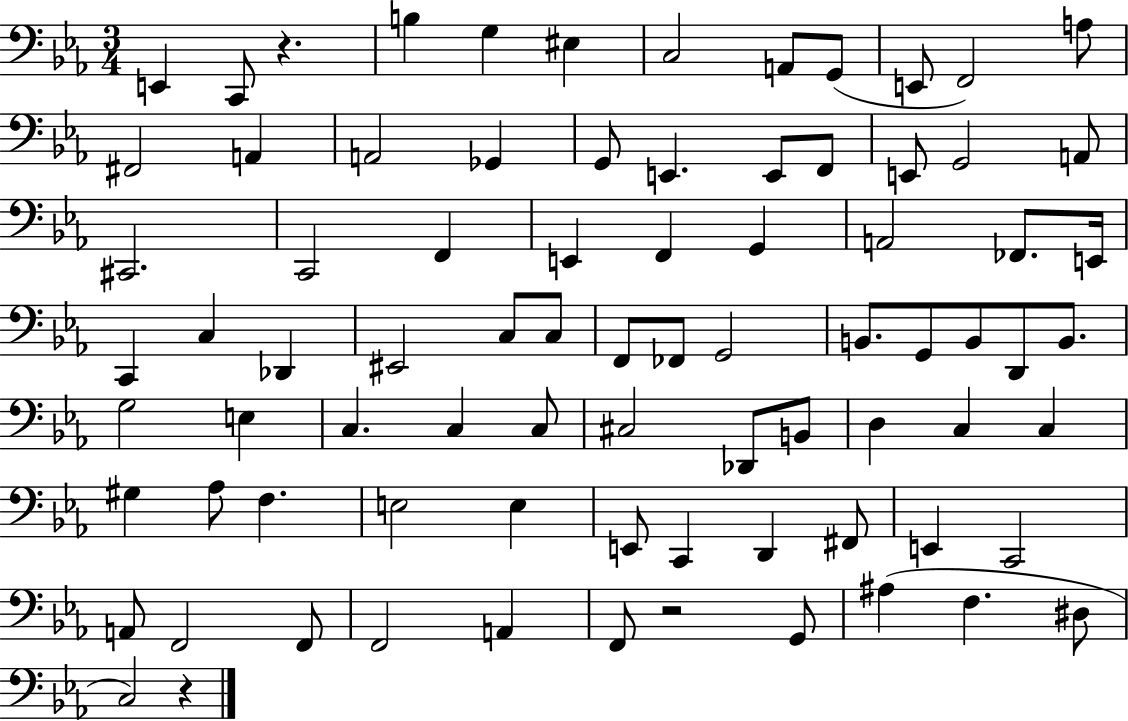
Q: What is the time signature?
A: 3/4